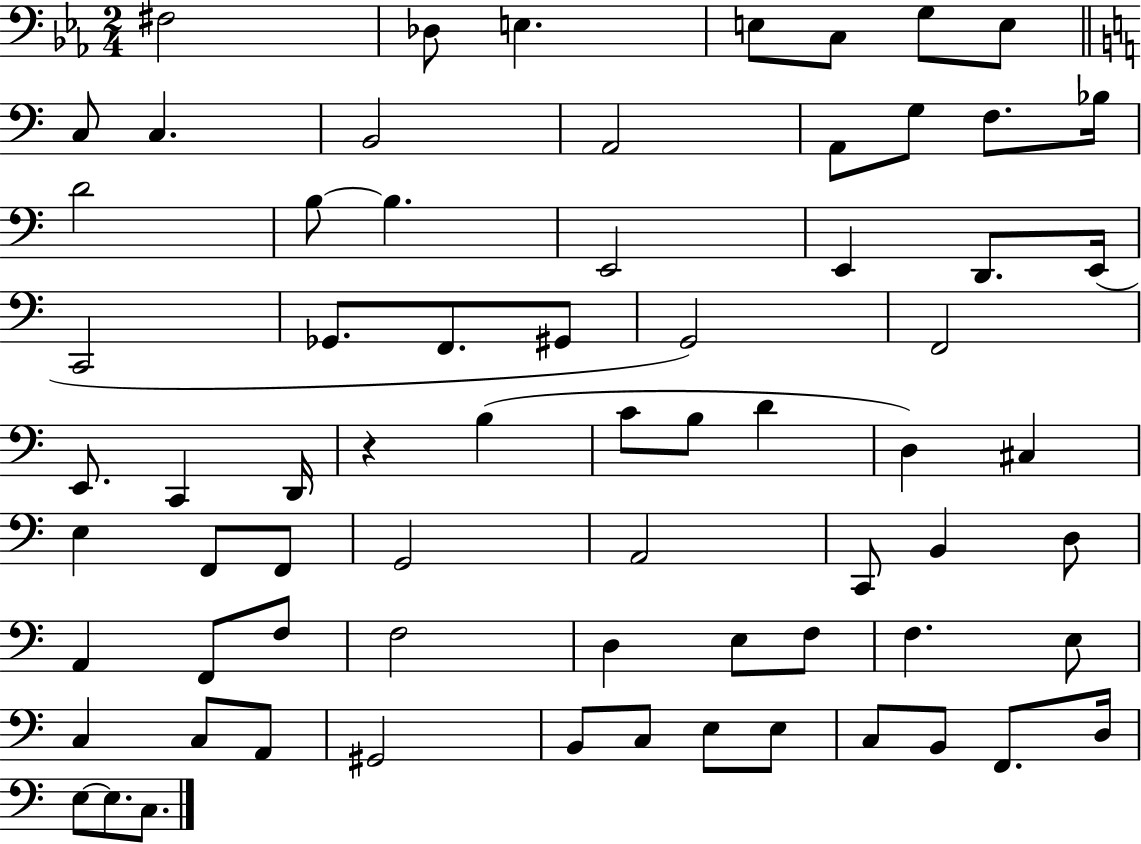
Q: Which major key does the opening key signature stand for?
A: Eb major